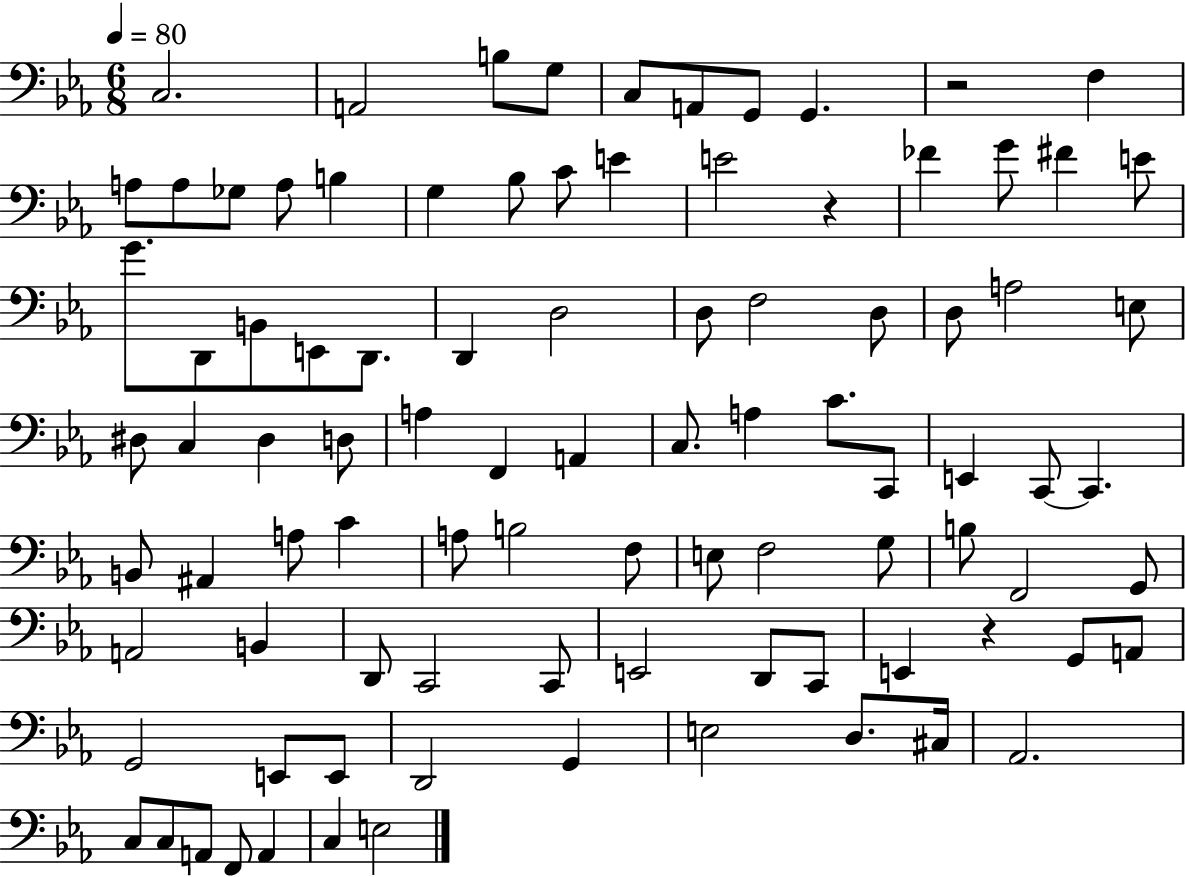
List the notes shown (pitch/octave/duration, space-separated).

C3/h. A2/h B3/e G3/e C3/e A2/e G2/e G2/q. R/h F3/q A3/e A3/e Gb3/e A3/e B3/q G3/q Bb3/e C4/e E4/q E4/h R/q Fb4/q G4/e F#4/q E4/e G4/e. D2/e B2/e E2/e D2/e. D2/q D3/h D3/e F3/h D3/e D3/e A3/h E3/e D#3/e C3/q D#3/q D3/e A3/q F2/q A2/q C3/e. A3/q C4/e. C2/e E2/q C2/e C2/q. B2/e A#2/q A3/e C4/q A3/e B3/h F3/e E3/e F3/h G3/e B3/e F2/h G2/e A2/h B2/q D2/e C2/h C2/e E2/h D2/e C2/e E2/q R/q G2/e A2/e G2/h E2/e E2/e D2/h G2/q E3/h D3/e. C#3/s Ab2/h. C3/e C3/e A2/e F2/e A2/q C3/q E3/h